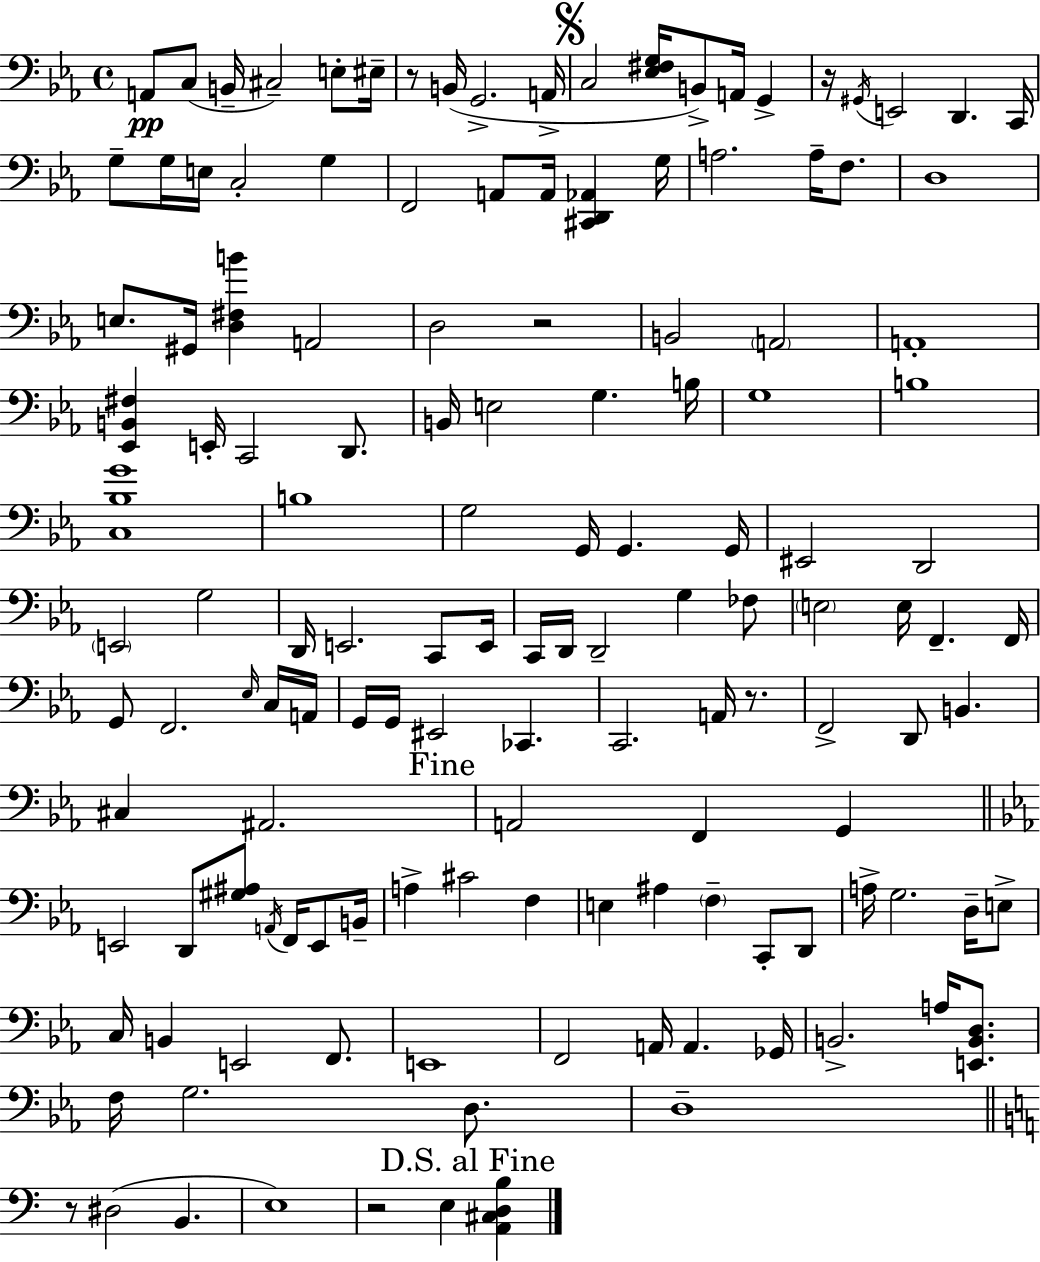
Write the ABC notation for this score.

X:1
T:
M:C
L:1/8
K:Eb clef=bass
!pp!=A,, (C, !tenuto!=B,,/2 !tenuto!^C,4) .=E, !tenuto!^E,/2 | z (=B,,/2 !accent!G,,6 !accent!=A,,/2 !segno!| C,4 [E,^F,G,]/2 !accent!=B,,) =A,,/2 !accent!G,,2 | z/2 {/^G,,/2} =E,,4 D,,3 C,,/2 |
!tenuto!G, G,/2 =E,/2 .C,4 G,2 | F,,4 =A,, =A,,/2 [^C,,D,,_A,,]2 G,/2 | =A,6 !tenuto!=A,/2 F,3/2 | D,8 |
=E,3/2 ^G,,/2 [D,^F,=B]2 =A,,4 | D,4 z4 | =B,,4 =A,,4 | .=A,,8 |
[E,,=B,,^F,]2 .=E,,/2 C,,4 D,,3/2 | =B,,/2 =E,4 G,3 =B,/2 | G,8 | =B,8 |
[C,B,G]8 | =B,8 | G,4 G,,/2 G,,3 G,,/2 | ^E,,4 D,,4 |
=E,,4 G,4 | D,,/2 =E,,6 C,, =E,,/2 | C,,/2 D,,/2 !tenuto!D,,4 G,2 _F, | =E,4 =E,/2 !tenuto!F,,3 F,,/2 |
G,, F,,6 {E,/2} C,/2 =A,,/2 | G,,/2 G,,/2 ^E,,4 _C,,3 | C,,6 =A,,/2 z3/2 | !accent!F,,4 D,, =B,,3 |
^C,2 ^A,,6 "^Fine"| =A,,4 F,,2 G,,2 ||
K:Eb clef=bass
=E,,4 D,, [^G,^A,] {/=A,,/2} F,,/2 =E,, !tenuto!=B,,/2 | !accent!=A,2 ^C4 F,2 | =E,2 ^A,2 !tenuto!F,2 .C,, D,, | !accent!=A,/2 G,6 !tenuto!D,/2 !accent!=E, |
C,/2 =B,,2 =E,,4 F,,3/2 | =E,,8 | F,,4 =A,,/2 =A,,3 _G,,/2 | !accent!=B,,6 =A,/2 [=E,,=B,,D,]3/2 |
F,/2 G,6 D,3/2 | !tenuto!D,8 ||
K:C clef=bass
z (^D,4 B,,3 | E,8) | z4 E,2 [A,,^C,D,B,]2 "^D.S. al Fine"|]